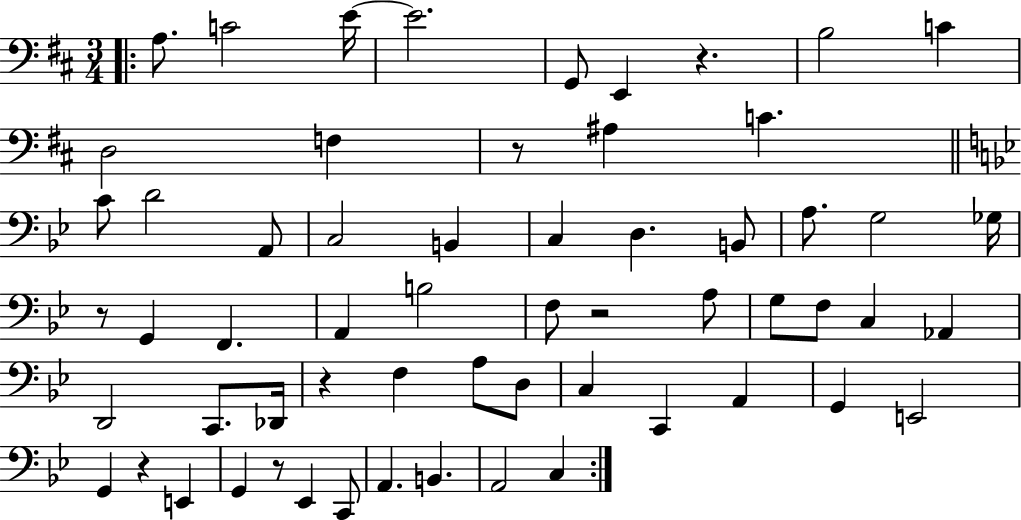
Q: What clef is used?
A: bass